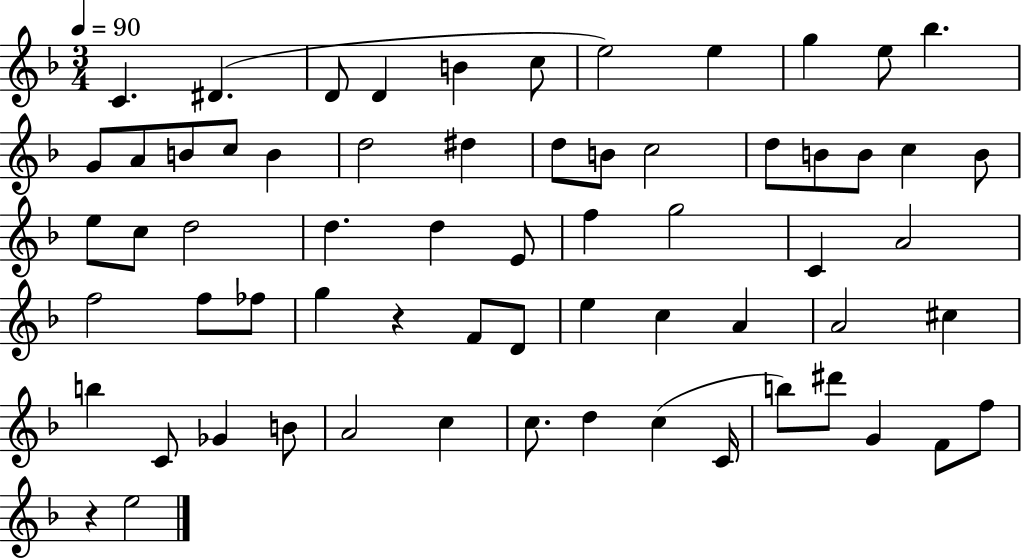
C4/q. D#4/q. D4/e D4/q B4/q C5/e E5/h E5/q G5/q E5/e Bb5/q. G4/e A4/e B4/e C5/e B4/q D5/h D#5/q D5/e B4/e C5/h D5/e B4/e B4/e C5/q B4/e E5/e C5/e D5/h D5/q. D5/q E4/e F5/q G5/h C4/q A4/h F5/h F5/e Fb5/e G5/q R/q F4/e D4/e E5/q C5/q A4/q A4/h C#5/q B5/q C4/e Gb4/q B4/e A4/h C5/q C5/e. D5/q C5/q C4/s B5/e D#6/e G4/q F4/e F5/e R/q E5/h